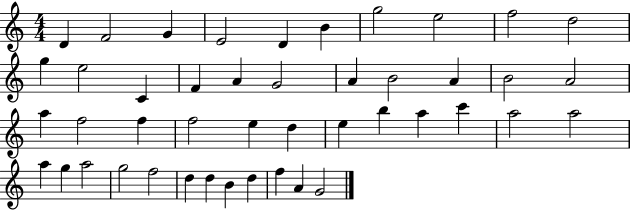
{
  \clef treble
  \numericTimeSignature
  \time 4/4
  \key c \major
  d'4 f'2 g'4 | e'2 d'4 b'4 | g''2 e''2 | f''2 d''2 | \break g''4 e''2 c'4 | f'4 a'4 g'2 | a'4 b'2 a'4 | b'2 a'2 | \break a''4 f''2 f''4 | f''2 e''4 d''4 | e''4 b''4 a''4 c'''4 | a''2 a''2 | \break a''4 g''4 a''2 | g''2 f''2 | d''4 d''4 b'4 d''4 | f''4 a'4 g'2 | \break \bar "|."
}